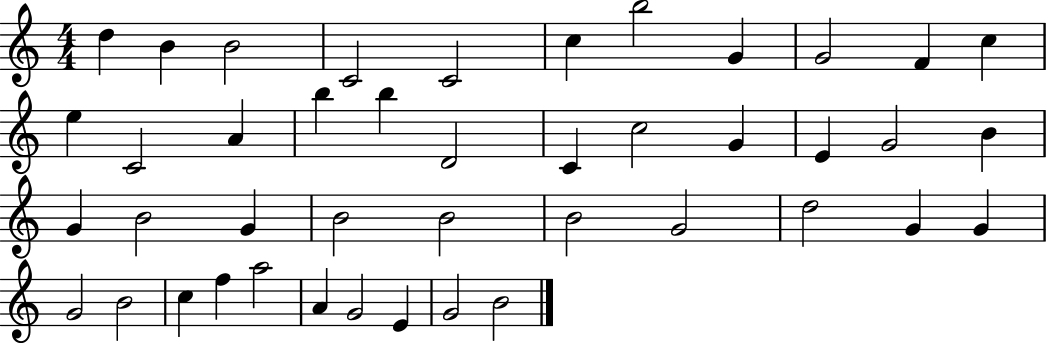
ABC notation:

X:1
T:
M:4/4
L:1/8
K:C
d2 B2 B4 | C4 C4 | c2 b4 G2 | G4 F2 c2 |
e2 C4 A2 | b2 b2 D4 | C2 c4 G2 | E2 G4 B2 |
G2 B4 G2 | B4 B4 | B4 G4 | d4 G2 G2 |
G4 B4 | c2 f2 a4 | A2 G4 E2 | G4 B4 |]